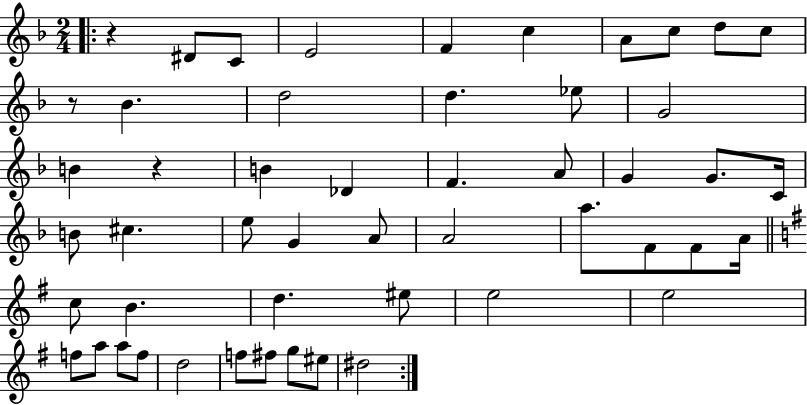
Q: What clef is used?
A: treble